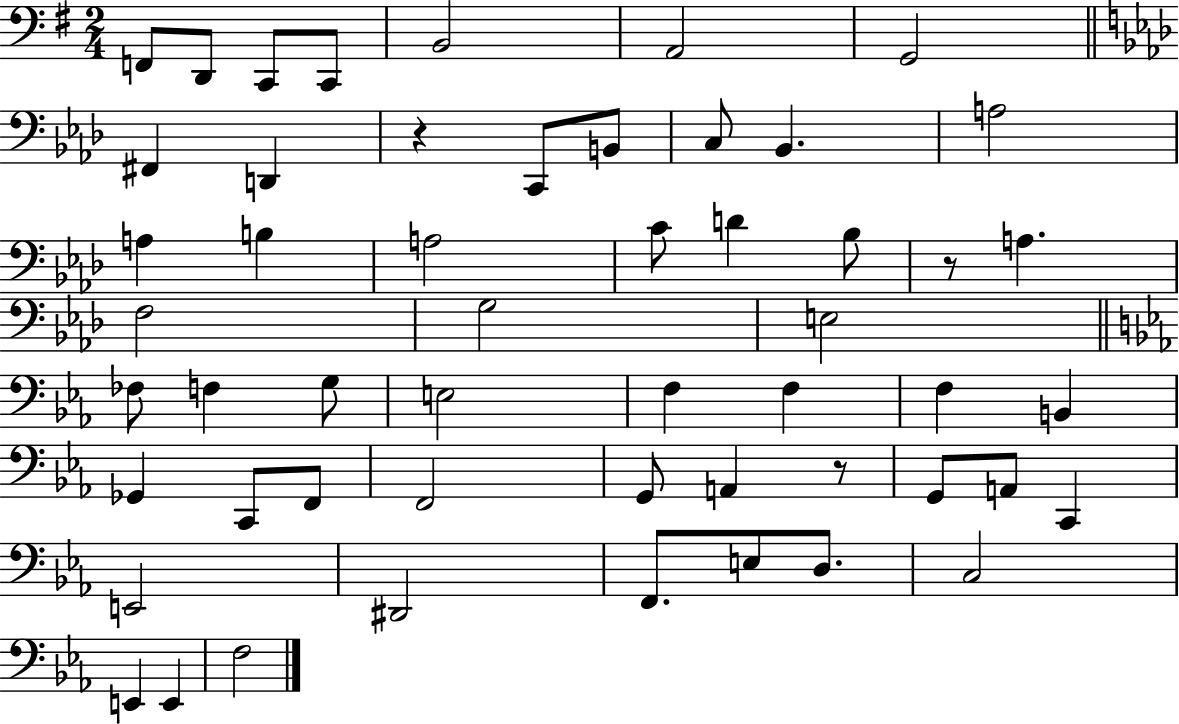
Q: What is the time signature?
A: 2/4